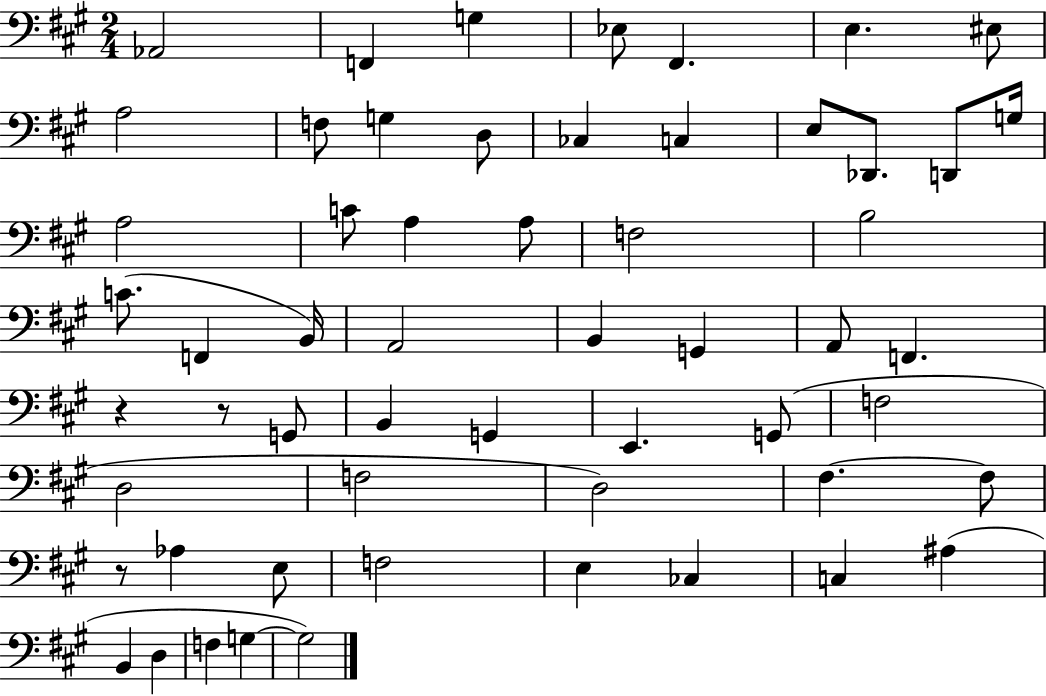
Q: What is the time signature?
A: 2/4